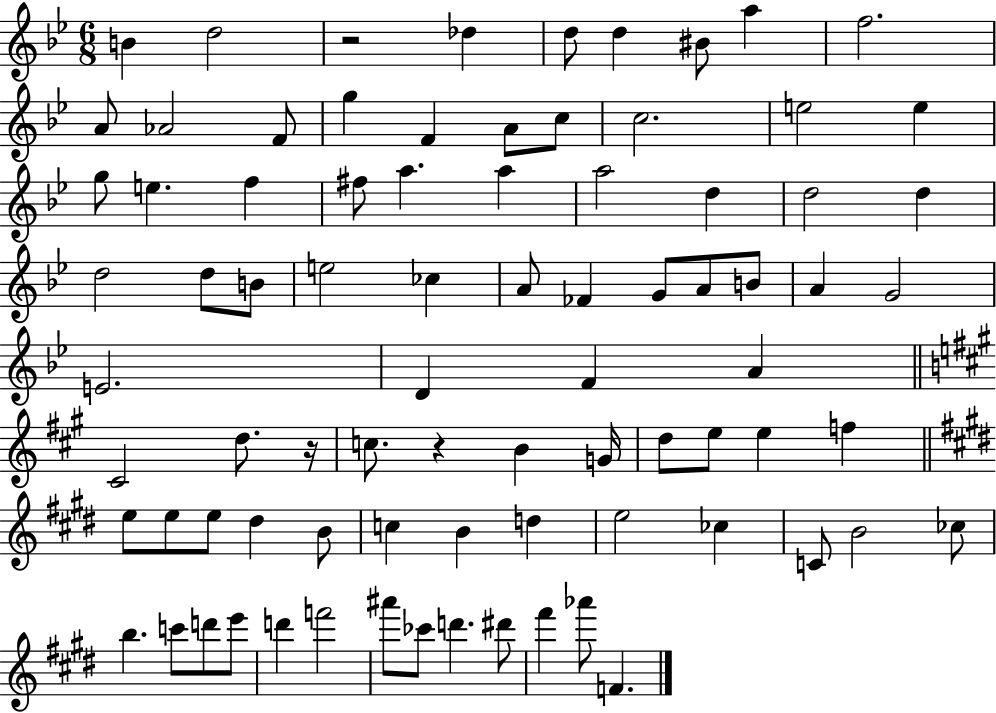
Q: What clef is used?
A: treble